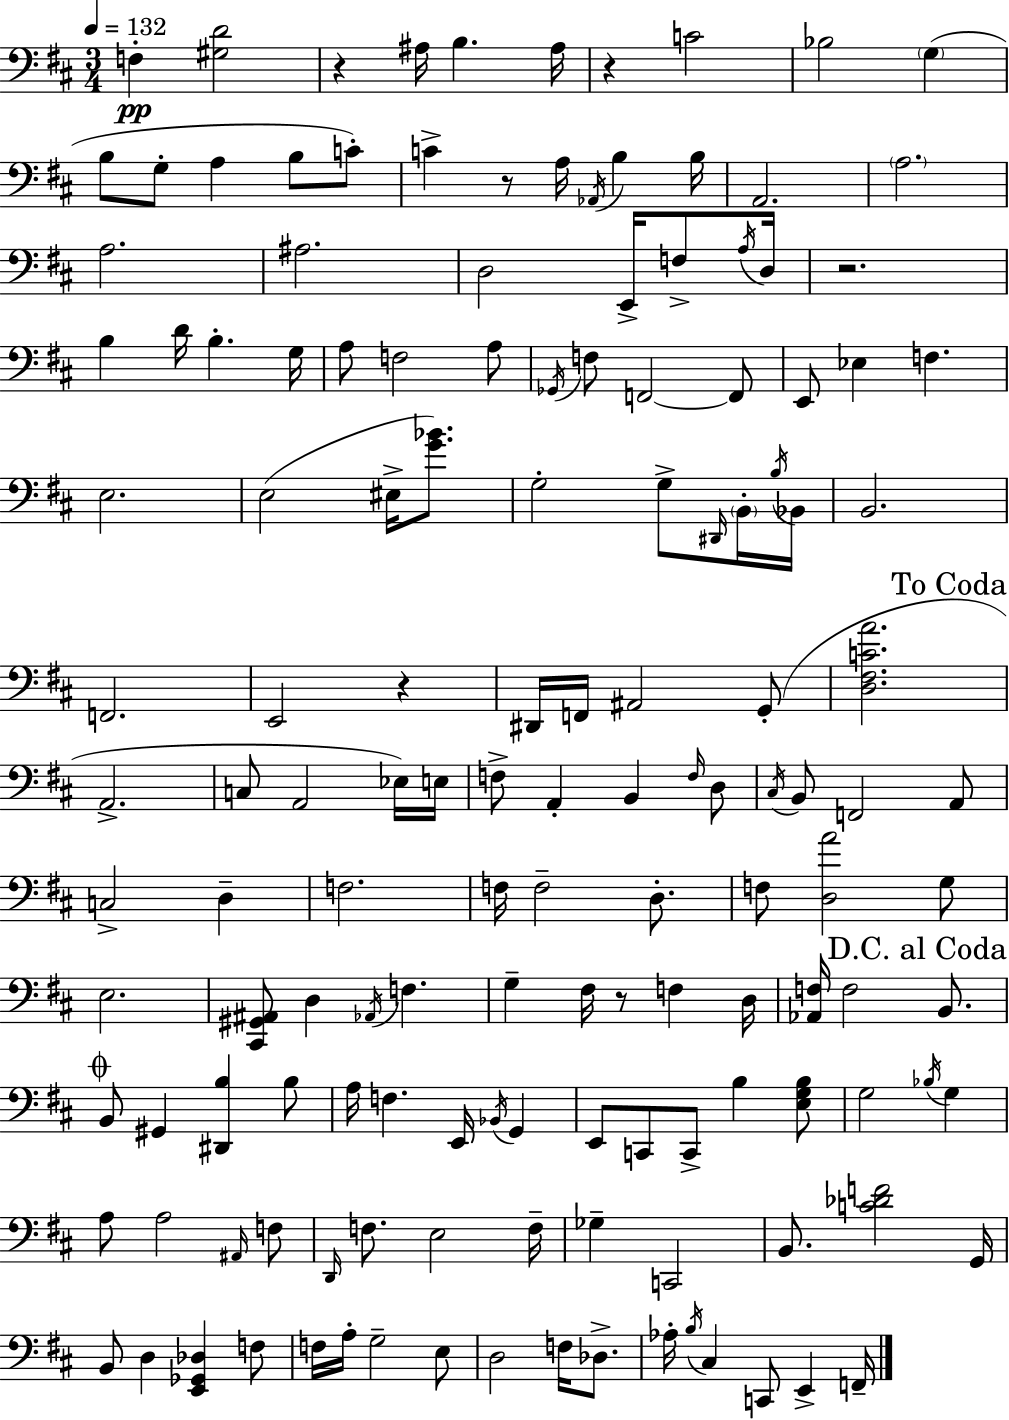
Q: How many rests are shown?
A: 6